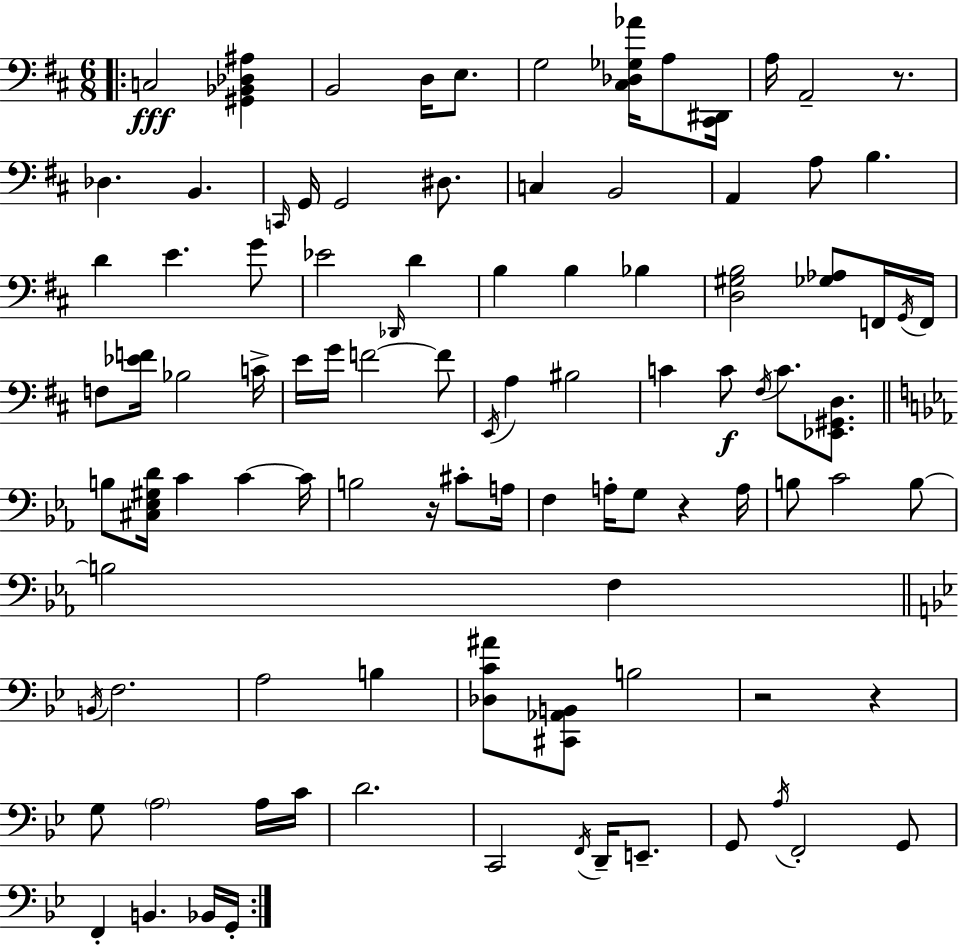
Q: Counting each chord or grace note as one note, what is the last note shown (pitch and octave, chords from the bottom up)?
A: G2